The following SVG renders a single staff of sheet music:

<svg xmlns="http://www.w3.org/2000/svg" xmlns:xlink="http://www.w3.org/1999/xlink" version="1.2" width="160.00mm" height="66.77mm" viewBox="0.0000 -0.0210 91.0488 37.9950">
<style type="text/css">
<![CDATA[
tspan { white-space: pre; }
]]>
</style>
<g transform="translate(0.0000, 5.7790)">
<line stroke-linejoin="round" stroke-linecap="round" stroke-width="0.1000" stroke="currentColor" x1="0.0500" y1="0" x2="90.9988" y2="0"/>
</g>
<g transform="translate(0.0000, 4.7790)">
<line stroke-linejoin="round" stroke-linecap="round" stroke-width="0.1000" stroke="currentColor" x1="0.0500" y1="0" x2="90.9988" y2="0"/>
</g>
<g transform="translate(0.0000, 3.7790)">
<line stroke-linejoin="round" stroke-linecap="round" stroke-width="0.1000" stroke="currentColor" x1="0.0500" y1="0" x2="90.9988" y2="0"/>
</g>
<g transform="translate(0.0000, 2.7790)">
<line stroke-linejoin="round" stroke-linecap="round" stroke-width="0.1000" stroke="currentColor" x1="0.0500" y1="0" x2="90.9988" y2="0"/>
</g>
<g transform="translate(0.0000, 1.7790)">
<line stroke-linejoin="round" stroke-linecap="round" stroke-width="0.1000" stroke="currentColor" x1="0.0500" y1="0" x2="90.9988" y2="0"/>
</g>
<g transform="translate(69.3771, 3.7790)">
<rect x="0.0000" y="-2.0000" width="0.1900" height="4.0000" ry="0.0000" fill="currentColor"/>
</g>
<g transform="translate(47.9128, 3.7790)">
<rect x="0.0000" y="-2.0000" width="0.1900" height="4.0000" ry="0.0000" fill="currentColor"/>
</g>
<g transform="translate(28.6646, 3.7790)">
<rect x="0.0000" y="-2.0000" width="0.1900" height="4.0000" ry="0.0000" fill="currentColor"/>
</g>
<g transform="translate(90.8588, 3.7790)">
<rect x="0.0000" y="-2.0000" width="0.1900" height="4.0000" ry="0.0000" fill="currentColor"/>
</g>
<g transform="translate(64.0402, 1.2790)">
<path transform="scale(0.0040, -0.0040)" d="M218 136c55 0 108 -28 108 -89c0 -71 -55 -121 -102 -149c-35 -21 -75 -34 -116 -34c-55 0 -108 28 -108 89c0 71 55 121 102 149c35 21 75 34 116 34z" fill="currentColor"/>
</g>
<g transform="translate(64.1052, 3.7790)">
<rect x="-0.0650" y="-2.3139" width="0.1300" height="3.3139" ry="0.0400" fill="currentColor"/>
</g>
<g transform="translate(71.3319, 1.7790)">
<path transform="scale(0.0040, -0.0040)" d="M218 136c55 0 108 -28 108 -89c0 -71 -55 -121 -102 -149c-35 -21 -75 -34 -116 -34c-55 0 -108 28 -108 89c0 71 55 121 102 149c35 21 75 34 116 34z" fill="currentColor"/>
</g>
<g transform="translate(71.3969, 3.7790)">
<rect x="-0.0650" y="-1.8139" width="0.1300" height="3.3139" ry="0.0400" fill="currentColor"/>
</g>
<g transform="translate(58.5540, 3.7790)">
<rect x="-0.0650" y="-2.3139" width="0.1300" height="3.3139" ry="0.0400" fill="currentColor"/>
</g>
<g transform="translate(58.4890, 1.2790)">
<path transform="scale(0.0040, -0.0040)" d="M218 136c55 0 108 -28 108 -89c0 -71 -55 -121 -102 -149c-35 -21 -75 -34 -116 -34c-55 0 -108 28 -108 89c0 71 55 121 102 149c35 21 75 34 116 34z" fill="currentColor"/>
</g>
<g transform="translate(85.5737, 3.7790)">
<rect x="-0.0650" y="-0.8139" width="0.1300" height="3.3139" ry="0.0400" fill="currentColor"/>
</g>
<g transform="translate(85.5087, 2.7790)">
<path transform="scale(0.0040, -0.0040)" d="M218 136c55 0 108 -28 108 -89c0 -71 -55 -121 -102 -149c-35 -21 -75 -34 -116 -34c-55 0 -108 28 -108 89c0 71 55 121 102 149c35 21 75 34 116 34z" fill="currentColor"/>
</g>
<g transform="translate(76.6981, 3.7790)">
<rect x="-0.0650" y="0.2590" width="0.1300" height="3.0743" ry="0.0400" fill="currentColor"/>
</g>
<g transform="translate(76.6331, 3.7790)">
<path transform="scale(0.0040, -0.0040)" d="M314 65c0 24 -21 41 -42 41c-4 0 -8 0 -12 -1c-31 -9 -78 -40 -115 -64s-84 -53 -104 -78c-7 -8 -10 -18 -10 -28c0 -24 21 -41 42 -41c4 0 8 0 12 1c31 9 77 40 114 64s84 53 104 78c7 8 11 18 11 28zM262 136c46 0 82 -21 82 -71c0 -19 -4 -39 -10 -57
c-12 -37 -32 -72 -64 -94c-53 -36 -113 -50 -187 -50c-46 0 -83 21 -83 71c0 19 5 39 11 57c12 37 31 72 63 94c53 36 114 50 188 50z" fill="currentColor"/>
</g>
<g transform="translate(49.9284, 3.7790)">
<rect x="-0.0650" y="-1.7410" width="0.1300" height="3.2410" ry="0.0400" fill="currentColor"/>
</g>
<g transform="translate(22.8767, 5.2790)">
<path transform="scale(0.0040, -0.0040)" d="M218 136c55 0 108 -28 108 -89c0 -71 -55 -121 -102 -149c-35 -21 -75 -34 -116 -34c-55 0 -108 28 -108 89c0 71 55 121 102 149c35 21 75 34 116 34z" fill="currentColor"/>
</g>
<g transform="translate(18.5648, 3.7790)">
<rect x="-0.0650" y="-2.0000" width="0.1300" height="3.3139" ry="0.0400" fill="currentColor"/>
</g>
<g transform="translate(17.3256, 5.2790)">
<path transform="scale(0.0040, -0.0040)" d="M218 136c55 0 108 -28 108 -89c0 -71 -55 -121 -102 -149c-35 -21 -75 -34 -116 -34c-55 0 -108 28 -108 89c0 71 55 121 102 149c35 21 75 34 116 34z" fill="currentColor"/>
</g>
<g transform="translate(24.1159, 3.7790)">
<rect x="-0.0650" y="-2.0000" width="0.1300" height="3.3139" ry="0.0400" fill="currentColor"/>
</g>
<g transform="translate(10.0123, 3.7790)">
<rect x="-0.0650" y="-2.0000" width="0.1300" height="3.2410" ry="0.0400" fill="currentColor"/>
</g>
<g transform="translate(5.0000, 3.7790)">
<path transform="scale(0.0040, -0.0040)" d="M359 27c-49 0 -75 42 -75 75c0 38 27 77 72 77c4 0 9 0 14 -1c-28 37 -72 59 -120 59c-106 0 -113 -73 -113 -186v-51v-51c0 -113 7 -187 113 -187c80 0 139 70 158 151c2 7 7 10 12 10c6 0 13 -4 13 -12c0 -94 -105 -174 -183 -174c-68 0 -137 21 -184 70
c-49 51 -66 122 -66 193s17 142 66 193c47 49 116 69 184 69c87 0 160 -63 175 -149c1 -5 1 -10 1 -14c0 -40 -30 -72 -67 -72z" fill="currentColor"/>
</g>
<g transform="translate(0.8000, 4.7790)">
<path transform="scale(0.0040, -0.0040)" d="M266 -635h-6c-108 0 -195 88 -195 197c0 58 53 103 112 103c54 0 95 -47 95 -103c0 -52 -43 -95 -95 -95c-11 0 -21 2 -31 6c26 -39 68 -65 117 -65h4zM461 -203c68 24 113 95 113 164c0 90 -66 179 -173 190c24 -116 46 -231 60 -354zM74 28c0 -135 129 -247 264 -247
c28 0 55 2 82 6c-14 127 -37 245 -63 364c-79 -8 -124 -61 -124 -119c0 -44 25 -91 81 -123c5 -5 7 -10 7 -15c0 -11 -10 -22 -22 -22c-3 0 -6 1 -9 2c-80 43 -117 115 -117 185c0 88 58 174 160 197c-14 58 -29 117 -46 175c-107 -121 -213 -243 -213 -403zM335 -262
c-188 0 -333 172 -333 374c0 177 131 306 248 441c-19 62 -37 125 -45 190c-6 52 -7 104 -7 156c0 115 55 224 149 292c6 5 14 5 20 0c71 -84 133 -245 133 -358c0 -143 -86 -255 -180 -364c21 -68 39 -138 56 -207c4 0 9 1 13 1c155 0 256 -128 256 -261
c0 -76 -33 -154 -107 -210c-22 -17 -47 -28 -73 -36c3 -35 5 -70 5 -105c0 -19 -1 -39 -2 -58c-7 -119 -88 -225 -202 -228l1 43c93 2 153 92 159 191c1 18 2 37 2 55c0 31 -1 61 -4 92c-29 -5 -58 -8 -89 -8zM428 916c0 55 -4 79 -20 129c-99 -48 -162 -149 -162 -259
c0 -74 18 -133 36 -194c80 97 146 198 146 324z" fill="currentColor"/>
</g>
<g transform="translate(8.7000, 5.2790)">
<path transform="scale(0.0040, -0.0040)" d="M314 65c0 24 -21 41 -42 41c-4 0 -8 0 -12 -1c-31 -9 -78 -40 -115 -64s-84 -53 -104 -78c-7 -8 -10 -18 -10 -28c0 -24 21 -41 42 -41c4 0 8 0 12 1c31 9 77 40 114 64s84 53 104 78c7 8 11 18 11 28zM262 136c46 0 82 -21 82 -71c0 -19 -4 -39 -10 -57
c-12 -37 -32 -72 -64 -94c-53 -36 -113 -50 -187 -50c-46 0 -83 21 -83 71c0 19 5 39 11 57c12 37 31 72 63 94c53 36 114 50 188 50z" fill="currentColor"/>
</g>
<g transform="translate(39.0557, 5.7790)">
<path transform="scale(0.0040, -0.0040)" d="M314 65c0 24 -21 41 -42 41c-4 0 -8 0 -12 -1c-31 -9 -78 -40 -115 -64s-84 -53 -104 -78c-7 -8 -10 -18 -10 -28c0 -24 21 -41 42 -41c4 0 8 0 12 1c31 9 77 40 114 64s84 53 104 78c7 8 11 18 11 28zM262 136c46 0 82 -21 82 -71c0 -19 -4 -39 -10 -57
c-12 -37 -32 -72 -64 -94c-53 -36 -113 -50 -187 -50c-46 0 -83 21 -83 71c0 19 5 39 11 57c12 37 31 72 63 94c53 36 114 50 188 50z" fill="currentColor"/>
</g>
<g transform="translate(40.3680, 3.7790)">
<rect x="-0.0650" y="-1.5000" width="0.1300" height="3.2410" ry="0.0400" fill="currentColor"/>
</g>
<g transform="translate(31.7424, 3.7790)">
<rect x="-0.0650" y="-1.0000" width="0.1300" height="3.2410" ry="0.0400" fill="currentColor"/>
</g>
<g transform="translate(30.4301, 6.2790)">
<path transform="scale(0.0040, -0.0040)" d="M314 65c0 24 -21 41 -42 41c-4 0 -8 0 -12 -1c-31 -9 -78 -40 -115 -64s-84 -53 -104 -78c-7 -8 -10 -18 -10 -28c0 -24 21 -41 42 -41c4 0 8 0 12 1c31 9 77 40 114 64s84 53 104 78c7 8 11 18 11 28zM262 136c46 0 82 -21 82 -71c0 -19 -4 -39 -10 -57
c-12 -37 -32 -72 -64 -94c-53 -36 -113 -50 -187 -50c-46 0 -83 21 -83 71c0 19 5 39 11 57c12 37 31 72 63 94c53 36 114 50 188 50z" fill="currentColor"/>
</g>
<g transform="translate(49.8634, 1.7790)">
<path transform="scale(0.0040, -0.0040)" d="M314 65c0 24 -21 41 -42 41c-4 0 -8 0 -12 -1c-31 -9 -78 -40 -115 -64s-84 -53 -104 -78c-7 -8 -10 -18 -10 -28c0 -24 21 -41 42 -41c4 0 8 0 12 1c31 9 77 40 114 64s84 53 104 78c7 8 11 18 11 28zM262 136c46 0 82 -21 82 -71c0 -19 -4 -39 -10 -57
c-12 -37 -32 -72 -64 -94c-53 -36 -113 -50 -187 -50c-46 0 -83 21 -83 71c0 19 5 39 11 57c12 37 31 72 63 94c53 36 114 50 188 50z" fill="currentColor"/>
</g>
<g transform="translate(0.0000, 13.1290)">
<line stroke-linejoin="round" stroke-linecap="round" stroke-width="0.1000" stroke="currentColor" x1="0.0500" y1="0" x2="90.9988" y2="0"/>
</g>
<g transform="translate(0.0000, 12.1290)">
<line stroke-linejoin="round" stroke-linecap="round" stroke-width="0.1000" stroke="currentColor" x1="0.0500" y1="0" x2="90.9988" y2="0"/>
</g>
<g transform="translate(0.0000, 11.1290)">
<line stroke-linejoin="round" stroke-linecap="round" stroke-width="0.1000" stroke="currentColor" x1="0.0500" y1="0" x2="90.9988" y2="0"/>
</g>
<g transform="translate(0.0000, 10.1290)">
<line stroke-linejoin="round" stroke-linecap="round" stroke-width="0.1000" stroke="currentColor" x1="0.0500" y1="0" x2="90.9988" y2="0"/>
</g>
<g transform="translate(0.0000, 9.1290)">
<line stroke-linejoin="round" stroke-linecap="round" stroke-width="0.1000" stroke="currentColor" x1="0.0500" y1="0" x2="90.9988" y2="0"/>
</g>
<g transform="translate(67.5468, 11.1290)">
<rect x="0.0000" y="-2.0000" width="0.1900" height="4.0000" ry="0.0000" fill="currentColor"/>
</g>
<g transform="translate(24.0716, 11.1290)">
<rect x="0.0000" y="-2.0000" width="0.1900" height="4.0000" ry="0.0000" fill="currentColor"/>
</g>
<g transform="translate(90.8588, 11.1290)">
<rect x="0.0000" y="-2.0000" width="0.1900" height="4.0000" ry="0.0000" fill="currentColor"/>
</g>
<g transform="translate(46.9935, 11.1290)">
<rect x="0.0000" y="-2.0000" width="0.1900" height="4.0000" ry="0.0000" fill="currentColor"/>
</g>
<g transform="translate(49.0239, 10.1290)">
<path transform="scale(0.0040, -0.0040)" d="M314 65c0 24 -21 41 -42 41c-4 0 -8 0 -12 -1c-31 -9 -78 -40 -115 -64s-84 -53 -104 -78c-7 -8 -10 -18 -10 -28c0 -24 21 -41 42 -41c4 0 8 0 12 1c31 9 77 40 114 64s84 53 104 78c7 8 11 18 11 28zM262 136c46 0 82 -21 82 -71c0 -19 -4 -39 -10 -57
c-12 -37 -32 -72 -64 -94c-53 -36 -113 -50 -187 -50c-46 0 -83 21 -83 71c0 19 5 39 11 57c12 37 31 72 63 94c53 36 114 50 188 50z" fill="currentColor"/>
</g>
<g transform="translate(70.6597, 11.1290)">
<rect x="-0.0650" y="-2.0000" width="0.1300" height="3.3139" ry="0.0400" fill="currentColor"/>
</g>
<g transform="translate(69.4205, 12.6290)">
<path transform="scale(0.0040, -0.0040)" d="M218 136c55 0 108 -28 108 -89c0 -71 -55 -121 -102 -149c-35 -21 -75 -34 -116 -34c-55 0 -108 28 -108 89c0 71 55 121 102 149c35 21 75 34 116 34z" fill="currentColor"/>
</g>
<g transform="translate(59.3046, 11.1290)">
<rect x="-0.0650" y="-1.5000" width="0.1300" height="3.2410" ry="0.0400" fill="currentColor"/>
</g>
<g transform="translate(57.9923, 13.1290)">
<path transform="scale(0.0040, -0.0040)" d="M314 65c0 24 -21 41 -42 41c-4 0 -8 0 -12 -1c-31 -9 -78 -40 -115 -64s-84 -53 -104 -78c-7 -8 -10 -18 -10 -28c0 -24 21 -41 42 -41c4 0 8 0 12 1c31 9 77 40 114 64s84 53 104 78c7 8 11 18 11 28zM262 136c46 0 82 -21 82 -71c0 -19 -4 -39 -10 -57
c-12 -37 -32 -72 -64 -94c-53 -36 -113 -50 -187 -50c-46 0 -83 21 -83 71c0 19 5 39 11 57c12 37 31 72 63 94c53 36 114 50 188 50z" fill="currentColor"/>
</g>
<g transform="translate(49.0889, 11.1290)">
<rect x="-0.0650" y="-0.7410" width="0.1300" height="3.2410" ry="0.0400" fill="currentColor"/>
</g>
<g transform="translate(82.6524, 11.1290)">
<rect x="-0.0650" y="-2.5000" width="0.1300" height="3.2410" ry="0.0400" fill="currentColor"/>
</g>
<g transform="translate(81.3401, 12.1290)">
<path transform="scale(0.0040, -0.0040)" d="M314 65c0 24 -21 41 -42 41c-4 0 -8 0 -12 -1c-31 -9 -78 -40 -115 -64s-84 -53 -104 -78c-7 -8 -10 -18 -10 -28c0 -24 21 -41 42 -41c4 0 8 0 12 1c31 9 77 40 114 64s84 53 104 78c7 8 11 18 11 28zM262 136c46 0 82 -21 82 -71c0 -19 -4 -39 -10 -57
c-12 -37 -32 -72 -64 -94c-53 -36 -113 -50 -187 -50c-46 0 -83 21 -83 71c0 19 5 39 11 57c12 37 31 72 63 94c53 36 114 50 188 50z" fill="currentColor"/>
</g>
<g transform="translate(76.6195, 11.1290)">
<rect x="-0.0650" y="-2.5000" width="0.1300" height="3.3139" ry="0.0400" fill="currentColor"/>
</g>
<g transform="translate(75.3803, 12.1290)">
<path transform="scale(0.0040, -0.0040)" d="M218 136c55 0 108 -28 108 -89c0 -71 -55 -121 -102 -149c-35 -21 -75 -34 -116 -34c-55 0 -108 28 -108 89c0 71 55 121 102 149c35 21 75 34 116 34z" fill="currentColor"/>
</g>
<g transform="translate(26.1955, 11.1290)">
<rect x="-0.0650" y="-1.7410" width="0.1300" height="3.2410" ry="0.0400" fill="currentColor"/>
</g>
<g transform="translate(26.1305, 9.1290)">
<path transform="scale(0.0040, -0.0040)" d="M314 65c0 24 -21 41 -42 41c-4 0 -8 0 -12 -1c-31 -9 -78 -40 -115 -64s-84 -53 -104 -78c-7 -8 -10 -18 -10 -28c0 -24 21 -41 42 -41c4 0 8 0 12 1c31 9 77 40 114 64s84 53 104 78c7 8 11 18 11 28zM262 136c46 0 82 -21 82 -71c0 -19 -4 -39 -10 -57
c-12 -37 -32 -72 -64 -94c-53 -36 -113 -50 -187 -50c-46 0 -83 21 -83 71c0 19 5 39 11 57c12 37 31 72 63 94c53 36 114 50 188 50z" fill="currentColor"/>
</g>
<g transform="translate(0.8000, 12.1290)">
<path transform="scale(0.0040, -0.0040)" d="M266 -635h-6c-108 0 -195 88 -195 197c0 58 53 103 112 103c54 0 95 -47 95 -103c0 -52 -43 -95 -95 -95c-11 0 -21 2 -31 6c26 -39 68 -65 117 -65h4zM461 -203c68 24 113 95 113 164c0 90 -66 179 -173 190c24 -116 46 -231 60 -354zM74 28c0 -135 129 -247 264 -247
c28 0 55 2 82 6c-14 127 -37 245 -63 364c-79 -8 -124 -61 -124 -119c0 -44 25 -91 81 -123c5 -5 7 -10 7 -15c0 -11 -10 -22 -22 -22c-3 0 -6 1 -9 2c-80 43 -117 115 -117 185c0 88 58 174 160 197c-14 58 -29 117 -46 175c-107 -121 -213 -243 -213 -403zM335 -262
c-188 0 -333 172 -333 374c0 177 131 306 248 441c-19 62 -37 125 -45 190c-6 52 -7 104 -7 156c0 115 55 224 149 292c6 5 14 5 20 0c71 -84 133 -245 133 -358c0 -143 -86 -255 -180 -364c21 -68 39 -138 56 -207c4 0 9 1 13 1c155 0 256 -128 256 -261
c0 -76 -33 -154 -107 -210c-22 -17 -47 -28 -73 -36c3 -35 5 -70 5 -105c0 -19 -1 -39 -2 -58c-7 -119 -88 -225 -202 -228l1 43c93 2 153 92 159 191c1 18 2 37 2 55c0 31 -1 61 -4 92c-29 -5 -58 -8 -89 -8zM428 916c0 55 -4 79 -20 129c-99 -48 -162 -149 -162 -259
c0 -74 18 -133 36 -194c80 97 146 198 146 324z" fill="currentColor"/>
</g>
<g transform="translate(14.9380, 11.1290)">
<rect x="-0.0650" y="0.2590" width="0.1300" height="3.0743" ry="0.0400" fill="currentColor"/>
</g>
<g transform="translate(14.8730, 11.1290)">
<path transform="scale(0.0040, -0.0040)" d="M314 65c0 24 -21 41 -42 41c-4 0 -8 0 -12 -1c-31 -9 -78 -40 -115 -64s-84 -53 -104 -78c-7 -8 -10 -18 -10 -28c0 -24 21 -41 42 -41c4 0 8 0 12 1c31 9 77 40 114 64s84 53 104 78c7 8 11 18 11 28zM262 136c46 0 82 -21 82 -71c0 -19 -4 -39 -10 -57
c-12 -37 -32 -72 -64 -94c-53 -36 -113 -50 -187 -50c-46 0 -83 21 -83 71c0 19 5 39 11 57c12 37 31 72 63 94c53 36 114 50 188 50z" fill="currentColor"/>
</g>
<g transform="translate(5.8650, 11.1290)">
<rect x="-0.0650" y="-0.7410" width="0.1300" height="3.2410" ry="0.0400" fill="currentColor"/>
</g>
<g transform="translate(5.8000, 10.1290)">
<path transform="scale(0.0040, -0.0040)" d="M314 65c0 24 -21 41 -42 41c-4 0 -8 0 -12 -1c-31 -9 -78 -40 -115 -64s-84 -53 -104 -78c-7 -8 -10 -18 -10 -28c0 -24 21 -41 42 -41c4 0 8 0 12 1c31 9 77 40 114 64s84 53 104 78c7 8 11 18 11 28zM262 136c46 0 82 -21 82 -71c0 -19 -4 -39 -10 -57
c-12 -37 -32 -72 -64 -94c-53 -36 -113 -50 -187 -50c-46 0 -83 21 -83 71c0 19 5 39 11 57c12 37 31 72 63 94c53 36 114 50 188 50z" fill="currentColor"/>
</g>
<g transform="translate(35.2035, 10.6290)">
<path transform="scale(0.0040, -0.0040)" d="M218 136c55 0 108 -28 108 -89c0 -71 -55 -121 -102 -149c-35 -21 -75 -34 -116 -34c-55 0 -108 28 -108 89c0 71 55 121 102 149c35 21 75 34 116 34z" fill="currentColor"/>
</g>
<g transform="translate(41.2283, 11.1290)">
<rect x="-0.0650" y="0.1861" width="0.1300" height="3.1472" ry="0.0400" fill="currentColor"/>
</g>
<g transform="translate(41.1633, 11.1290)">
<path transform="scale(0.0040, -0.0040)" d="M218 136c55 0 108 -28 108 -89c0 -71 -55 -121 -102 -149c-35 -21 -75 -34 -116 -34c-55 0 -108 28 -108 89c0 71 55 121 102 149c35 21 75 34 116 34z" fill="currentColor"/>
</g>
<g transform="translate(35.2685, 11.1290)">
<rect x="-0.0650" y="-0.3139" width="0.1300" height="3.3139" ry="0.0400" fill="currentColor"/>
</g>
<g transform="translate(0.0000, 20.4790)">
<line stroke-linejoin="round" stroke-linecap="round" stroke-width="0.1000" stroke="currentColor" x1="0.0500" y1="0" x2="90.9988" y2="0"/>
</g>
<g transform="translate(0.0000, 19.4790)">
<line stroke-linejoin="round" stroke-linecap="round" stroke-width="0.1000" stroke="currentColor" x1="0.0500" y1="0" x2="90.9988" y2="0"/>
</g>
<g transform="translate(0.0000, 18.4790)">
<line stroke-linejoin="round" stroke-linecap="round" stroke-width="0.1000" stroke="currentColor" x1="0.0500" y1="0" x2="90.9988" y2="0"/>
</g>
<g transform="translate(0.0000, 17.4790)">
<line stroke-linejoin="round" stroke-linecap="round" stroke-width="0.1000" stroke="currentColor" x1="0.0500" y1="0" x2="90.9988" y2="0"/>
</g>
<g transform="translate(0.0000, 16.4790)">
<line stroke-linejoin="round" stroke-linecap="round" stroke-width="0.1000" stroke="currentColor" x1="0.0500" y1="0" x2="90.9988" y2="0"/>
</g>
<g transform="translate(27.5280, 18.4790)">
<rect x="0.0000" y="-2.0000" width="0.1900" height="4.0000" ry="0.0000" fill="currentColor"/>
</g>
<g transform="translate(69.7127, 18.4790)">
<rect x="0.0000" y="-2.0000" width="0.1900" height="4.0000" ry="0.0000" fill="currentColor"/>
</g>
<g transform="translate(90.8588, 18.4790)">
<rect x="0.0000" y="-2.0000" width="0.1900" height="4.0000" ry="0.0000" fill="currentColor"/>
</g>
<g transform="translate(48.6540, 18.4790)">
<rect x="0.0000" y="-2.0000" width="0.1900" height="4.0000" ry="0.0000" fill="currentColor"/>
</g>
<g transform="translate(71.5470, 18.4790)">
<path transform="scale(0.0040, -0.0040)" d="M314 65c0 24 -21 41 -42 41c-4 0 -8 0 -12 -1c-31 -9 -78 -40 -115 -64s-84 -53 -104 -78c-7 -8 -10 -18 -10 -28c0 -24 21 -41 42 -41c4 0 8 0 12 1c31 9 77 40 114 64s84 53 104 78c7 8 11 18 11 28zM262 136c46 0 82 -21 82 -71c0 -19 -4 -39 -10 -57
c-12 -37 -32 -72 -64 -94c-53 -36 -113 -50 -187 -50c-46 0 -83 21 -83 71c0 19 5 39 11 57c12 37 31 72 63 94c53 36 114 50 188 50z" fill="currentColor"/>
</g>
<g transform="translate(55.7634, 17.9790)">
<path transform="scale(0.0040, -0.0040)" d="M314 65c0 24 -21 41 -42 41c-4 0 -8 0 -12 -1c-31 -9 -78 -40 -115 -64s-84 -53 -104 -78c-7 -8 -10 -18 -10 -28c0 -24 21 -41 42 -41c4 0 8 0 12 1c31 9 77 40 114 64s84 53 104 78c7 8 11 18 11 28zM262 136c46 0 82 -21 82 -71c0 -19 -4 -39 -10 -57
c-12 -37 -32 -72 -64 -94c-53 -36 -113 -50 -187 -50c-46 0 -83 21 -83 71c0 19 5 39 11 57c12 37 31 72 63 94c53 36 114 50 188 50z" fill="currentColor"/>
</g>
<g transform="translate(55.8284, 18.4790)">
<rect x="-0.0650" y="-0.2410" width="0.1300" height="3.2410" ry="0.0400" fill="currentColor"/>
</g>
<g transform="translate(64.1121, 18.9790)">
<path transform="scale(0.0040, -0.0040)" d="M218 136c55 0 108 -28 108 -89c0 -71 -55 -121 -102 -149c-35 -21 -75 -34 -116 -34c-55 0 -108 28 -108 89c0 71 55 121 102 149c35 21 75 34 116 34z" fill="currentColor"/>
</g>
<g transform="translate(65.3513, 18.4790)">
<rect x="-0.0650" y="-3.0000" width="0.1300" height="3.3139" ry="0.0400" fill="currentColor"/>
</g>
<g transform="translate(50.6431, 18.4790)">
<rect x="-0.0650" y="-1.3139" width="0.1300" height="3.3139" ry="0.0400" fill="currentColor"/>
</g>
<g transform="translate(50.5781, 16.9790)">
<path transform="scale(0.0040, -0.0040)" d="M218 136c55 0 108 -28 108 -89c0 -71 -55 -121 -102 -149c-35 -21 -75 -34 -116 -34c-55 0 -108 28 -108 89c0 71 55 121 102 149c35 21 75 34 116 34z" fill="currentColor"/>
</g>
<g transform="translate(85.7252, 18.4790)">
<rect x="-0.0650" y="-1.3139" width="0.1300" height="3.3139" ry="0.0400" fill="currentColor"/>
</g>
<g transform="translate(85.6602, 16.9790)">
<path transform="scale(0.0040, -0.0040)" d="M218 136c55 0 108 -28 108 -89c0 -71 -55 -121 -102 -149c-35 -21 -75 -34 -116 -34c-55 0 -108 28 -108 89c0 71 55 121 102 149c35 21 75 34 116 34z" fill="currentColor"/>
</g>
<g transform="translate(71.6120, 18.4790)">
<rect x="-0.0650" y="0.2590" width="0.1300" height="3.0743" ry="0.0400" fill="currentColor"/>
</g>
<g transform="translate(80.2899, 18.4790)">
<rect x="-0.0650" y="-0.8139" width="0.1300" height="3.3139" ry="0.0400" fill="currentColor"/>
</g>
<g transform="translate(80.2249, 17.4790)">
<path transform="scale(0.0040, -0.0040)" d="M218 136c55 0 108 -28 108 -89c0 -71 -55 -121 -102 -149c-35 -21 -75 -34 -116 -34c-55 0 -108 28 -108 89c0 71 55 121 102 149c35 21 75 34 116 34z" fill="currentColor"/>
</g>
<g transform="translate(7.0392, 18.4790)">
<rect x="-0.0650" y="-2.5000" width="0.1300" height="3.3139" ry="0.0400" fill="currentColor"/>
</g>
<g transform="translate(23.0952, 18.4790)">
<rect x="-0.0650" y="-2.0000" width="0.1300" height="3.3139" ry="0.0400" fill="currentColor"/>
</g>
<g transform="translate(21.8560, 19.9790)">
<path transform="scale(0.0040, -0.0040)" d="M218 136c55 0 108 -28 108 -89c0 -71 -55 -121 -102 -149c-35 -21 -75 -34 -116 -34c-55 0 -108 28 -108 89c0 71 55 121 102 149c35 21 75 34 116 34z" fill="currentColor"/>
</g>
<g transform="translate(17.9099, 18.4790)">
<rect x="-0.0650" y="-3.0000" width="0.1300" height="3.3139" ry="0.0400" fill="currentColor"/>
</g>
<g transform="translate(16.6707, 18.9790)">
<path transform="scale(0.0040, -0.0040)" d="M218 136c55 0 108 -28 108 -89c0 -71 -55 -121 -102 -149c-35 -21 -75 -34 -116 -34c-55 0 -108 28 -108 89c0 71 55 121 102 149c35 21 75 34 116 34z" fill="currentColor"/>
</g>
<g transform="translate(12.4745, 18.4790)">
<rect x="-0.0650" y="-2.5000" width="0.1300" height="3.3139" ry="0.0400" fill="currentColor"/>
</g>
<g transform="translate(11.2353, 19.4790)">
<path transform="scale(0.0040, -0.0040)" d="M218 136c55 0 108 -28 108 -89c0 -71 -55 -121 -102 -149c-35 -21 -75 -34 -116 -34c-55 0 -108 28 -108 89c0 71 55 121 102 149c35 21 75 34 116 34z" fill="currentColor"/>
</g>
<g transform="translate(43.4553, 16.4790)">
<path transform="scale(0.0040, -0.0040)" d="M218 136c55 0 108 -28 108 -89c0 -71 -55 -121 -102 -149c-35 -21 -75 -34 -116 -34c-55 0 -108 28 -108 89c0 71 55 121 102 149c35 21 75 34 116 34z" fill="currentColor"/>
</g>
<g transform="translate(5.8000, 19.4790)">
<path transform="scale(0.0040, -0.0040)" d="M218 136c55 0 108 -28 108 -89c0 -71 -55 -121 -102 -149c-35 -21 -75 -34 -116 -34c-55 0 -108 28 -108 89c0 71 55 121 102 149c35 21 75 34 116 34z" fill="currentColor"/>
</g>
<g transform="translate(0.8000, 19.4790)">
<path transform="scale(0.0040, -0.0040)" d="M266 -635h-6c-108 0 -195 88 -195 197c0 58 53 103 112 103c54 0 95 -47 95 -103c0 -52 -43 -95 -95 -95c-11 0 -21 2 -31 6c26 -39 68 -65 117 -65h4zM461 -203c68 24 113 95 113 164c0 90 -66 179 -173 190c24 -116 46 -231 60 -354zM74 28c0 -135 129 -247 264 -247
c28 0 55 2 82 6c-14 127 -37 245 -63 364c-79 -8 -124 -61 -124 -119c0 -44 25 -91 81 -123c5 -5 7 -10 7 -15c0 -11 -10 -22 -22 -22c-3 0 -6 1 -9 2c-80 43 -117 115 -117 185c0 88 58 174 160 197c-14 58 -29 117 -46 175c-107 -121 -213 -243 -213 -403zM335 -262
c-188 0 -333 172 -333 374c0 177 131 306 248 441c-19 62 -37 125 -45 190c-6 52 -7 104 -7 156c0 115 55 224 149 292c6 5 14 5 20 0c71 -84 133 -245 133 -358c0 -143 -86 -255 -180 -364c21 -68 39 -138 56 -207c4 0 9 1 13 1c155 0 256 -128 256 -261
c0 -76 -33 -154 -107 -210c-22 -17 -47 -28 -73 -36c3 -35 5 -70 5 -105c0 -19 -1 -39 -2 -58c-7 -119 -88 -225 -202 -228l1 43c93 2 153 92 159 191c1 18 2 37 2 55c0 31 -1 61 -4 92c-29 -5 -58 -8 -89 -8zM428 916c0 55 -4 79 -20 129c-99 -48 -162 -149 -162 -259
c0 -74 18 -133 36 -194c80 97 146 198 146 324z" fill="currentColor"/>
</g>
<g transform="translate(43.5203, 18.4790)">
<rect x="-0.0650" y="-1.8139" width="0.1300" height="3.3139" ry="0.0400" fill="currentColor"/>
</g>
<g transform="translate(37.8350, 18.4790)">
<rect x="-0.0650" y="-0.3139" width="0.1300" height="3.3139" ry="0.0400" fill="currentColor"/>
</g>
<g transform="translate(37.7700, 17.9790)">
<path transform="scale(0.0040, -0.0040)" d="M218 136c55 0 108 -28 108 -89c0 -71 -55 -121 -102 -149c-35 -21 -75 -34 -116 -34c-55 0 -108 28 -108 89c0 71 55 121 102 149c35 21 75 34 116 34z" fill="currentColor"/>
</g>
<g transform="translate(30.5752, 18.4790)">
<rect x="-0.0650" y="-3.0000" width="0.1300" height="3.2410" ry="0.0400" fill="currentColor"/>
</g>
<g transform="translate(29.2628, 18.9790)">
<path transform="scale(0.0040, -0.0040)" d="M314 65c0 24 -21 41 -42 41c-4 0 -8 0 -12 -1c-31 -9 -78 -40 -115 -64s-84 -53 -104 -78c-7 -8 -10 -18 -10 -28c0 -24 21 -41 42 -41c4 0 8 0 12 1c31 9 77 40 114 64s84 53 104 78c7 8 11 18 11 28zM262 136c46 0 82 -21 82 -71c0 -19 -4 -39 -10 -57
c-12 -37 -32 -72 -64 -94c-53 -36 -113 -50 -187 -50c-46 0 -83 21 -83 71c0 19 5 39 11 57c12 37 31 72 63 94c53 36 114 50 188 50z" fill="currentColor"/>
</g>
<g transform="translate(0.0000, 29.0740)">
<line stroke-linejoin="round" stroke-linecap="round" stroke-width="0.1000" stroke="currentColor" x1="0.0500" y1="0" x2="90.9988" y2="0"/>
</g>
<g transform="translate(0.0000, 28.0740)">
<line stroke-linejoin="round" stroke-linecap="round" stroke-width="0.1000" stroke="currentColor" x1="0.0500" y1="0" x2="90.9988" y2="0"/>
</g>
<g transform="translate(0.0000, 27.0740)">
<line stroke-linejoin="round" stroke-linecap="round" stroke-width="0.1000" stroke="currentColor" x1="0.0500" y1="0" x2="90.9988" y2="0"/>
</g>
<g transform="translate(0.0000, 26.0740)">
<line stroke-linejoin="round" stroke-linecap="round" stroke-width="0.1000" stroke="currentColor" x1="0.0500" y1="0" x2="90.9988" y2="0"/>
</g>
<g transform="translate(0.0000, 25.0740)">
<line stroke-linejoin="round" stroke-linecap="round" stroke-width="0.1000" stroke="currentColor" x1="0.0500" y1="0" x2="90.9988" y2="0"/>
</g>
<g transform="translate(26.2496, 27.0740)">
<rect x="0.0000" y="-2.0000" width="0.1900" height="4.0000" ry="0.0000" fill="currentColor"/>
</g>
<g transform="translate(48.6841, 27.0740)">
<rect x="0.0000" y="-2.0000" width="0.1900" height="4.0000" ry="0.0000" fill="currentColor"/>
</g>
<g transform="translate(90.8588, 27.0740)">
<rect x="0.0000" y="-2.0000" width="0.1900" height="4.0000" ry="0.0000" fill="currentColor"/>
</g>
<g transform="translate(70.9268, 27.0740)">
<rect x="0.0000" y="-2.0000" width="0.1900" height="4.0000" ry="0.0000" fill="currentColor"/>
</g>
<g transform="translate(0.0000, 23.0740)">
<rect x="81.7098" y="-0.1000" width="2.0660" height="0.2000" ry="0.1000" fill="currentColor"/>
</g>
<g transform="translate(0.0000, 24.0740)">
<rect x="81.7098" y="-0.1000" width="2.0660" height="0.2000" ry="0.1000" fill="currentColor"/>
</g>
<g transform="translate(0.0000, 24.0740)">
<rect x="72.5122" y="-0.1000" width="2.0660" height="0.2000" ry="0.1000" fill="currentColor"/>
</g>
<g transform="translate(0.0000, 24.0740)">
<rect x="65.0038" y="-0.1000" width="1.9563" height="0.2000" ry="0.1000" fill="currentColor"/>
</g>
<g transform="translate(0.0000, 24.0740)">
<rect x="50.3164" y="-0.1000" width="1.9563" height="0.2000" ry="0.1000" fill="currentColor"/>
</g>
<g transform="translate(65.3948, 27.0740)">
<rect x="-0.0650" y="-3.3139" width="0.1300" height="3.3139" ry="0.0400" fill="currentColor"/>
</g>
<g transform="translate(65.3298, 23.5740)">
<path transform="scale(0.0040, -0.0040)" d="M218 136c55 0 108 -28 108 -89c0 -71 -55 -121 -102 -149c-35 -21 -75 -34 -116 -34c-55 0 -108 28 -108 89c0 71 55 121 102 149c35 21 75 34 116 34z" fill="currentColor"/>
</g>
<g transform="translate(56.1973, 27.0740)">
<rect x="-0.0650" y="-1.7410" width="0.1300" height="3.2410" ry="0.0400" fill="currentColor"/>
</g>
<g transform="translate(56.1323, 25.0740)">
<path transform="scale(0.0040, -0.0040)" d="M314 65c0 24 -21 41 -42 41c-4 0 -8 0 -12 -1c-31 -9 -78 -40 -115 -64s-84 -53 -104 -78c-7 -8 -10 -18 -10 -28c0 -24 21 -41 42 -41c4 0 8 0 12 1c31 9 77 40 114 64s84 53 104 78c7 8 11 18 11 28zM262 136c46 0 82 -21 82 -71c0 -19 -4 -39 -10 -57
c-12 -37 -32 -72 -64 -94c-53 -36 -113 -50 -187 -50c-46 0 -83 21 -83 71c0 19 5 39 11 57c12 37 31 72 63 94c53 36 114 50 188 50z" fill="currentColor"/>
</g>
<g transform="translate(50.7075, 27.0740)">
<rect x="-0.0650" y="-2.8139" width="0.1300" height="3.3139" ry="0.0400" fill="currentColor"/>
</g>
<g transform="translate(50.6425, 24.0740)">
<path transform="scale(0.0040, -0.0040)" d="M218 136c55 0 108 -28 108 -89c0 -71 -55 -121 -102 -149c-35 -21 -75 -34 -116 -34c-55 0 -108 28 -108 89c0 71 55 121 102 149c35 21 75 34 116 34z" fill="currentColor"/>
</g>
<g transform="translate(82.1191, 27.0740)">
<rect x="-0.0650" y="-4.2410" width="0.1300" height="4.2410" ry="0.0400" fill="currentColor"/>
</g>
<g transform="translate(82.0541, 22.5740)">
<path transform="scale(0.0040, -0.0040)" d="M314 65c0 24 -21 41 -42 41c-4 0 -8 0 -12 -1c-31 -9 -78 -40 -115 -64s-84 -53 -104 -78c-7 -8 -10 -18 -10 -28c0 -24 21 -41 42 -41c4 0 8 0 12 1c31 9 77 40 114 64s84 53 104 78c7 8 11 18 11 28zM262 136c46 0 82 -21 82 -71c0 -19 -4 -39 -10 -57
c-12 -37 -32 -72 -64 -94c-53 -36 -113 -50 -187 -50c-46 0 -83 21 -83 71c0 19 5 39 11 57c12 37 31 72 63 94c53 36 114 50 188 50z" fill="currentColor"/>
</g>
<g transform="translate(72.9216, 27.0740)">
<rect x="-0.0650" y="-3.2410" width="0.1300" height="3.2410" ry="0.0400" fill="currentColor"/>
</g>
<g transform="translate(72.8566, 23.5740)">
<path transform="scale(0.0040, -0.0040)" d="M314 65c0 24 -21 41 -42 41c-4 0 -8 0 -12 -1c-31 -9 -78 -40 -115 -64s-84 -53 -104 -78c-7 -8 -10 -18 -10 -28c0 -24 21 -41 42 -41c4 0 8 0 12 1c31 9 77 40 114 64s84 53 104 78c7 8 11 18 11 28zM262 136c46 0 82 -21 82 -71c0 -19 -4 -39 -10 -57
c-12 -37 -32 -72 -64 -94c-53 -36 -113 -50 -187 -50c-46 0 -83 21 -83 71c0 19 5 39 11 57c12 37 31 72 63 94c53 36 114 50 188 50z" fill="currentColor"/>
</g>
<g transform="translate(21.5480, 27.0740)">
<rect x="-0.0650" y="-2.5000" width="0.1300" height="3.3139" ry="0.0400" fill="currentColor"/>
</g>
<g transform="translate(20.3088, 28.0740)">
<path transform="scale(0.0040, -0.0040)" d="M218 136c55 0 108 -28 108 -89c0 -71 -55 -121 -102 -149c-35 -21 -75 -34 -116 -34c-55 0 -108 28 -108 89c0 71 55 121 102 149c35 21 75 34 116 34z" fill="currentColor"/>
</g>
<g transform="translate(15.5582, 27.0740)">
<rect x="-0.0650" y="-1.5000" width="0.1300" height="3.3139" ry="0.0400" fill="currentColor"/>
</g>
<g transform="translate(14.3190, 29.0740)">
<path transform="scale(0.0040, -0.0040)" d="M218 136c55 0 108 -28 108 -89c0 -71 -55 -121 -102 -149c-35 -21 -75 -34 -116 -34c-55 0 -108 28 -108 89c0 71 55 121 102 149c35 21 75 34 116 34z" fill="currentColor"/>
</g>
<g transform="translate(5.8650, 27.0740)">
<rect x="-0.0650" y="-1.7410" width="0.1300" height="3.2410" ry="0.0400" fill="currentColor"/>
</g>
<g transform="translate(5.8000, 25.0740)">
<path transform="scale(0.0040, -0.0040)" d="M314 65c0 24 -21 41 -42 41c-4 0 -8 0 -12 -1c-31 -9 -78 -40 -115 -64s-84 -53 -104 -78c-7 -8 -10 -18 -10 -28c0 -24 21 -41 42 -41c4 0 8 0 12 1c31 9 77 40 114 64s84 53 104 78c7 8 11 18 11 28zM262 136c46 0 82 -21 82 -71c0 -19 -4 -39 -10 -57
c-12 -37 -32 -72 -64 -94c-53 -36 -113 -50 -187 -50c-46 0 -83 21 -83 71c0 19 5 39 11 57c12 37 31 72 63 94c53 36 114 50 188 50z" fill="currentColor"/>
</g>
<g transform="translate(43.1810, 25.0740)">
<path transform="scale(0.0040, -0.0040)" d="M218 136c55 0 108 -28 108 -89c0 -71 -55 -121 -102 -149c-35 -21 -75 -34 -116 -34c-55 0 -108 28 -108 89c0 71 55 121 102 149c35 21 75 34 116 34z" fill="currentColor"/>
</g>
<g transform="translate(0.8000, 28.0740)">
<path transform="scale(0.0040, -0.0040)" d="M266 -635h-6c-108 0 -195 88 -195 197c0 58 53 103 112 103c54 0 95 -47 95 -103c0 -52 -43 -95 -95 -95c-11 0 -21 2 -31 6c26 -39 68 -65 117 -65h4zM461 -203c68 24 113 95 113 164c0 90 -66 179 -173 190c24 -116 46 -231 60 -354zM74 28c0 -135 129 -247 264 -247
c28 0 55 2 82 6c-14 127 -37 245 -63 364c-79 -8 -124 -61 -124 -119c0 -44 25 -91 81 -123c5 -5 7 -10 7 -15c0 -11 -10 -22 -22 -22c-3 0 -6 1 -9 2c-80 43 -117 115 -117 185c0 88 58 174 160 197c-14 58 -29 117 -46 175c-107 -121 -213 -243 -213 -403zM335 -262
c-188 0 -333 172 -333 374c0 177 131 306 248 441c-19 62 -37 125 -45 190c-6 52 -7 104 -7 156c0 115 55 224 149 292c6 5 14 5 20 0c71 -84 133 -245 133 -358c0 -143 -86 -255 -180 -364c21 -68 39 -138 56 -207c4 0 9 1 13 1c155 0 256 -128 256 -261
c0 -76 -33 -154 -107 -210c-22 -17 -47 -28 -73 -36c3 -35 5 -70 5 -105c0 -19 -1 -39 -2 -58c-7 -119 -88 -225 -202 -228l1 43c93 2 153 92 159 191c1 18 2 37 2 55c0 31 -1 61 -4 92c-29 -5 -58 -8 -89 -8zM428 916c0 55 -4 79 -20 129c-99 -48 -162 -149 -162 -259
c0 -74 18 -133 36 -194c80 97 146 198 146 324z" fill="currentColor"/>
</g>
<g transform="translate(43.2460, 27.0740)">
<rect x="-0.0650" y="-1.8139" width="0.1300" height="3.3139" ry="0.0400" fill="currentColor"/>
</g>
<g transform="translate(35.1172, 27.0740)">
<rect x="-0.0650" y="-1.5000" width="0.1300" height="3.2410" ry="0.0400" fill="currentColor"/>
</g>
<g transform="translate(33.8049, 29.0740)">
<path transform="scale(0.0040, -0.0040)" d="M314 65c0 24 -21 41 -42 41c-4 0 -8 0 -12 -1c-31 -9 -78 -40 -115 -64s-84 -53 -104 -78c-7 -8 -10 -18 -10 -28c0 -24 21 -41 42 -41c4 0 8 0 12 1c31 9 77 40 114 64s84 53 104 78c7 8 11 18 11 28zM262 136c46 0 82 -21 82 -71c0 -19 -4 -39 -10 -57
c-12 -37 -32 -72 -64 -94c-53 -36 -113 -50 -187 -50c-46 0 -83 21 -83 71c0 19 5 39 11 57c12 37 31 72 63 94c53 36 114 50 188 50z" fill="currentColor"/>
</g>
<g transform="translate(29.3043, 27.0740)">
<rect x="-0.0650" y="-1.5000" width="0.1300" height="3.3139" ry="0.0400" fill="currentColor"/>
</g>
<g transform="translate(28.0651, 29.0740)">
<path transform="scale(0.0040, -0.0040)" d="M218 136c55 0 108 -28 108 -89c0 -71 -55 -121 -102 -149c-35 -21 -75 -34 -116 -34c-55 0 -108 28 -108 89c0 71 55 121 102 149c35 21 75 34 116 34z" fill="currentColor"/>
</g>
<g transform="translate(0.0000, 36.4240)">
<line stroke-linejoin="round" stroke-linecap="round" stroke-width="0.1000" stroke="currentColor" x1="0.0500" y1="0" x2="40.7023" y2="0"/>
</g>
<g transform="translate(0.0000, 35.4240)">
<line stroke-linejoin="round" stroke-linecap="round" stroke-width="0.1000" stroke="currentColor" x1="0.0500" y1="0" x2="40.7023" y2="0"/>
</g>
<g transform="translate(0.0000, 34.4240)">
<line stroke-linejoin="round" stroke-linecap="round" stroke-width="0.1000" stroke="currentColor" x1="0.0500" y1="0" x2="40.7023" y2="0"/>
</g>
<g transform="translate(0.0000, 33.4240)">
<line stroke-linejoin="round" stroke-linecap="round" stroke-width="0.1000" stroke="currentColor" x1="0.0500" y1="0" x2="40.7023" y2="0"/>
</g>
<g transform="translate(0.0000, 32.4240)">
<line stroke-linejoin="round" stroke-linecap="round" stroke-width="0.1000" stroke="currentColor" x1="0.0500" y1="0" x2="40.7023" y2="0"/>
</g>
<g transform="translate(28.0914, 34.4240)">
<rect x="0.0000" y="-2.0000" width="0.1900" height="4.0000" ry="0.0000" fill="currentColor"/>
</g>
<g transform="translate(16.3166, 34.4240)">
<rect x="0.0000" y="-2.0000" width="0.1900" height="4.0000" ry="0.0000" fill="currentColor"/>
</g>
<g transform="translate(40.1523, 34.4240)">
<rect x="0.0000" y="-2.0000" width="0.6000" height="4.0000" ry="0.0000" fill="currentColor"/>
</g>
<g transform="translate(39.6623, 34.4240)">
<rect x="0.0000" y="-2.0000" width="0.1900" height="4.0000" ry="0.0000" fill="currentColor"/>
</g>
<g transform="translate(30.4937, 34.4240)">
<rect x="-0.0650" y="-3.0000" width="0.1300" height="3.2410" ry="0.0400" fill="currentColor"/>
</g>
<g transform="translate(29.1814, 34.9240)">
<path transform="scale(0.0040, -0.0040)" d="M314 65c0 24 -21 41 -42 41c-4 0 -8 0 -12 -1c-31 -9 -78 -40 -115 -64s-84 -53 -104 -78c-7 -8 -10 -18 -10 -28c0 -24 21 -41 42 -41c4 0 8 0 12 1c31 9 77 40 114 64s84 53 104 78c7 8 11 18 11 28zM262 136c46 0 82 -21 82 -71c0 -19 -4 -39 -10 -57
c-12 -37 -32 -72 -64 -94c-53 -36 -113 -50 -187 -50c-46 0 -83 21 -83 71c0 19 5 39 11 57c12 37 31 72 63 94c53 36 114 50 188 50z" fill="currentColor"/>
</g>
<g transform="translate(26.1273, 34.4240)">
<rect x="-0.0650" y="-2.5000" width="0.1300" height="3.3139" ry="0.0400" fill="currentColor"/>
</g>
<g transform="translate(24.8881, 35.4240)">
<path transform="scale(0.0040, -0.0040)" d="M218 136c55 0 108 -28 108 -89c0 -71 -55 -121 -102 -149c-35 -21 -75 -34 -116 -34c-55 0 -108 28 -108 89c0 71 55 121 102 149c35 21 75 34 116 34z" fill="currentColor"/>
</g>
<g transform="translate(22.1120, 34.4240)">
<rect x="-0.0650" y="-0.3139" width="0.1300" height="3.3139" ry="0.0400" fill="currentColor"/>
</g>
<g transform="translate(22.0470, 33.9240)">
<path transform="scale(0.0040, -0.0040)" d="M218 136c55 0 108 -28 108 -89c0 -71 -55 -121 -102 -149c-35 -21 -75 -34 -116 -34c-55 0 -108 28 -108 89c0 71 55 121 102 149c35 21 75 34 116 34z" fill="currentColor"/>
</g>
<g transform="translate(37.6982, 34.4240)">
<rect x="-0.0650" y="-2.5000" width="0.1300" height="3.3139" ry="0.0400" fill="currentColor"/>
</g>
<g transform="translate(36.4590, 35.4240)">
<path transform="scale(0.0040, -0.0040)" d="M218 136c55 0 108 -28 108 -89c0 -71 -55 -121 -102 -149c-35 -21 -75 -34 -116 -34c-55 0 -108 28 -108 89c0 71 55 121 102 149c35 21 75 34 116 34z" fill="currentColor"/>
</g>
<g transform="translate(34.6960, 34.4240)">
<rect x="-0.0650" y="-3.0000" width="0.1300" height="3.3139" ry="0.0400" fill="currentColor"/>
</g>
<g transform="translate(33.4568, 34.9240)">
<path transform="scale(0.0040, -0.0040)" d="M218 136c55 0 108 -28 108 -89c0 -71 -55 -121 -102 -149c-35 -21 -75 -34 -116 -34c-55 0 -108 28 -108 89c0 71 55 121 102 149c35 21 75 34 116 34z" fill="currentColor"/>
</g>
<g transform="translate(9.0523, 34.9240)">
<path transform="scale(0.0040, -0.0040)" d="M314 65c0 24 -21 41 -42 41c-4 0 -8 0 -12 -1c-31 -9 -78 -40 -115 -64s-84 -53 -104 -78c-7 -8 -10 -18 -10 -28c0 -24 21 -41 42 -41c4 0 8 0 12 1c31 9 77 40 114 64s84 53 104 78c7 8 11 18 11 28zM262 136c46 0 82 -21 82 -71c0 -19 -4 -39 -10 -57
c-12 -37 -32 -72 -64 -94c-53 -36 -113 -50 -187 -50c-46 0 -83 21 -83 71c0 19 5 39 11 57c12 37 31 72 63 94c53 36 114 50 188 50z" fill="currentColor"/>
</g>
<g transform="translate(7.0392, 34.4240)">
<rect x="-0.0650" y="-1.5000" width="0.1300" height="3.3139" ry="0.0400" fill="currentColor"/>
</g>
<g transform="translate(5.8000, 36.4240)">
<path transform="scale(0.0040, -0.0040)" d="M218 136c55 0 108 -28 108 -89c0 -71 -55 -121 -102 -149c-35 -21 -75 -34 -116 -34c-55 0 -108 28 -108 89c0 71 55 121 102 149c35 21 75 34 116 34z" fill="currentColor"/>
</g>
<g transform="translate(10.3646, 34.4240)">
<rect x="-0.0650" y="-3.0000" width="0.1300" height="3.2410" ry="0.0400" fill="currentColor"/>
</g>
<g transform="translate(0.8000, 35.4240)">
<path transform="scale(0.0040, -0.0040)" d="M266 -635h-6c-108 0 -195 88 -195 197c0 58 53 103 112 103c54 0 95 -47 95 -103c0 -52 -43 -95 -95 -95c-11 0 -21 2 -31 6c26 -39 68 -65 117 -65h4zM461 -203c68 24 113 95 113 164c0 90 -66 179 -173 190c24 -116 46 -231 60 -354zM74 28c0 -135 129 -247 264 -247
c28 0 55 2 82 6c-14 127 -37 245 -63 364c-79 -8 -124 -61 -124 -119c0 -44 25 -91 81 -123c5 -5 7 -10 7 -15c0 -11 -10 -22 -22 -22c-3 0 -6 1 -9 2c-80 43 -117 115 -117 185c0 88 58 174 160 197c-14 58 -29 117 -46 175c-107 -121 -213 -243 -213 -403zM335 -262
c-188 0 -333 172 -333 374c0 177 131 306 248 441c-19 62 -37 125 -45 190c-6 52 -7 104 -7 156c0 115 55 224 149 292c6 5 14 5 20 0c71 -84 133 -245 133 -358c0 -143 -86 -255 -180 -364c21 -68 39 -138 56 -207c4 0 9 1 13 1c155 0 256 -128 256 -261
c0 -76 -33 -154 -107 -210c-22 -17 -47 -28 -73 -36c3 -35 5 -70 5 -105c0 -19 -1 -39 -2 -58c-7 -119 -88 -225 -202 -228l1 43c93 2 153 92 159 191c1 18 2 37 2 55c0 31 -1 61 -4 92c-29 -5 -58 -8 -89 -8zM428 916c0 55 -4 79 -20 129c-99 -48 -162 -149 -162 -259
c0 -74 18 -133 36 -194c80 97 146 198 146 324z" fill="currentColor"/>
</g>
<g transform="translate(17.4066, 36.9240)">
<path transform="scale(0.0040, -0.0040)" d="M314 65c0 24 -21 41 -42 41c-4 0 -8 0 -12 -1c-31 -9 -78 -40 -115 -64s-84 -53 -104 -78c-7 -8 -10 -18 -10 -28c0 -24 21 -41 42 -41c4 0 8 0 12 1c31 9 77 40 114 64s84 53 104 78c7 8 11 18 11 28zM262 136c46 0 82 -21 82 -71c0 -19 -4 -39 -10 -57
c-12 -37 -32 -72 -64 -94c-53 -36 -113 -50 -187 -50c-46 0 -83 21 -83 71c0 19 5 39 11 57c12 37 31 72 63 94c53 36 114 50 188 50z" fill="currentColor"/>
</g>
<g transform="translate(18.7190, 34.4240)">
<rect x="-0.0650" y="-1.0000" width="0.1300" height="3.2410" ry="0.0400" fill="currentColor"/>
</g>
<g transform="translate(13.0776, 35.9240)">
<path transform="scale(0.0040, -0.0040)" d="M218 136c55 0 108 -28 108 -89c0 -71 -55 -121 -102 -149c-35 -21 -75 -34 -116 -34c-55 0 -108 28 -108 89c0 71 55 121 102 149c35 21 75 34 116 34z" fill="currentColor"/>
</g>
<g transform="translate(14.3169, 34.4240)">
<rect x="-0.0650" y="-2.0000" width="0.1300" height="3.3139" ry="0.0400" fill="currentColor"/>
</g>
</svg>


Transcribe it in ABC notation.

X:1
T:
M:C
L:1/8
K:C
F4 F2 F2 | D4 E4 | f4 g2 g2 | f2 B4 d2 |
d4 B4 | f4 c2 B2 | d4 E4 | F2 G2 G4 |
G2 G2 A2 F2 | A4 c2 f2 | e2 c4 A2 | B4 d2 e2 |
f4 E2 G2 | E2 E4 f2 | a2 f4 b2 | b4 d'4 |
E2 A4 F2 | D4 c2 G2 | A4 A2 G2 |]